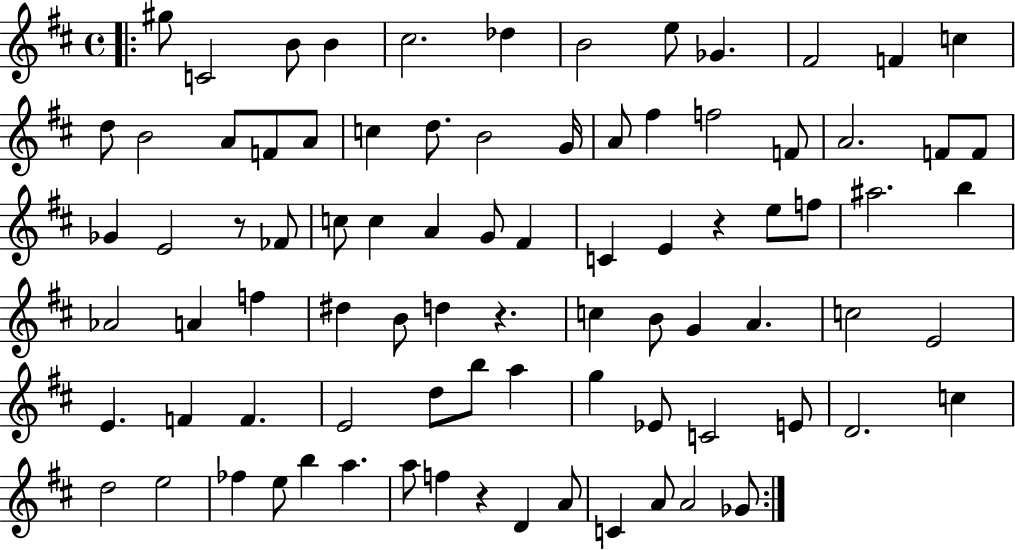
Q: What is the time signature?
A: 4/4